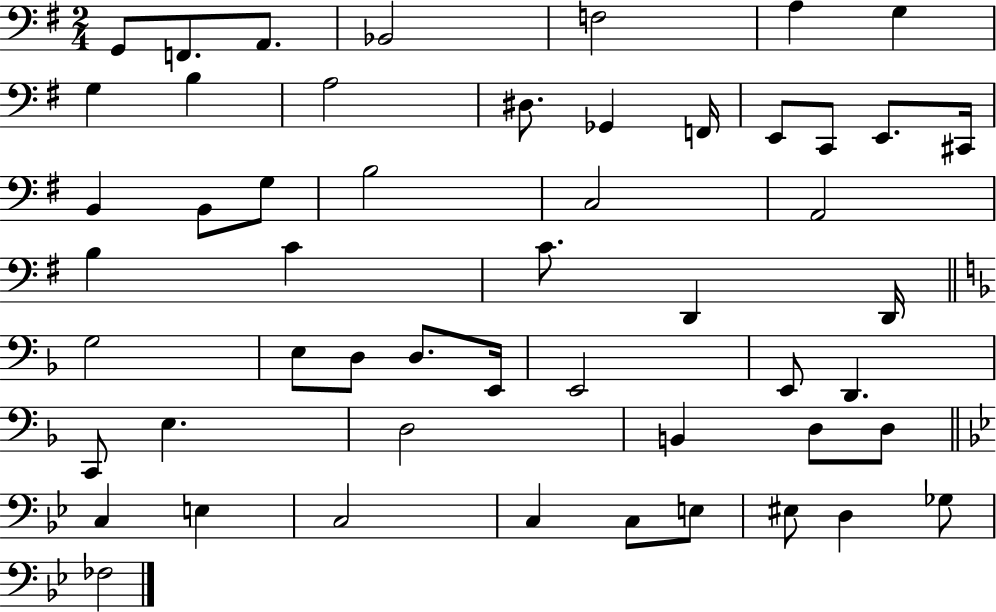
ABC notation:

X:1
T:
M:2/4
L:1/8
K:G clef=bass
G,, =F,,3/2 A,,3/2 | _B,,4 | =F,4 | A,2 G,2 |
G,2 B,2 | A,4 | ^D,3/2 _G,,2 =F,,/2 | E,, C,, E,,3/2 ^C,,/2 |
B,,2 B,, G, | B,4 | C,4 | A,,4 |
B,2 C2 | C3/2 D,,2 D,,/2 ||
K:F clef=bass
G,4 | E, D, D,3/2 E,,/2 | E,,4 | E,, D,,3 |
C,, E,3 | D,4 | =B,,2 D, D, ||
K:Bb clef=bass
C,2 =E,2 | C,4 | C,2 C, =E, | ^E, D,2 _G, |
_F,4 |]